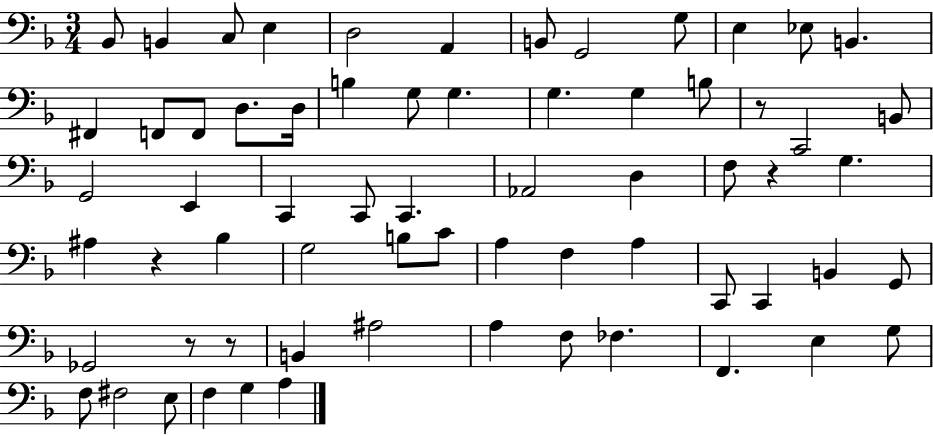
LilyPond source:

{
  \clef bass
  \numericTimeSignature
  \time 3/4
  \key f \major
  bes,8 b,4 c8 e4 | d2 a,4 | b,8 g,2 g8 | e4 ees8 b,4. | \break fis,4 f,8 f,8 d8. d16 | b4 g8 g4. | g4. g4 b8 | r8 c,2 b,8 | \break g,2 e,4 | c,4 c,8 c,4. | aes,2 d4 | f8 r4 g4. | \break ais4 r4 bes4 | g2 b8 c'8 | a4 f4 a4 | c,8 c,4 b,4 g,8 | \break ges,2 r8 r8 | b,4 ais2 | a4 f8 fes4. | f,4. e4 g8 | \break f8 fis2 e8 | f4 g4 a4 | \bar "|."
}